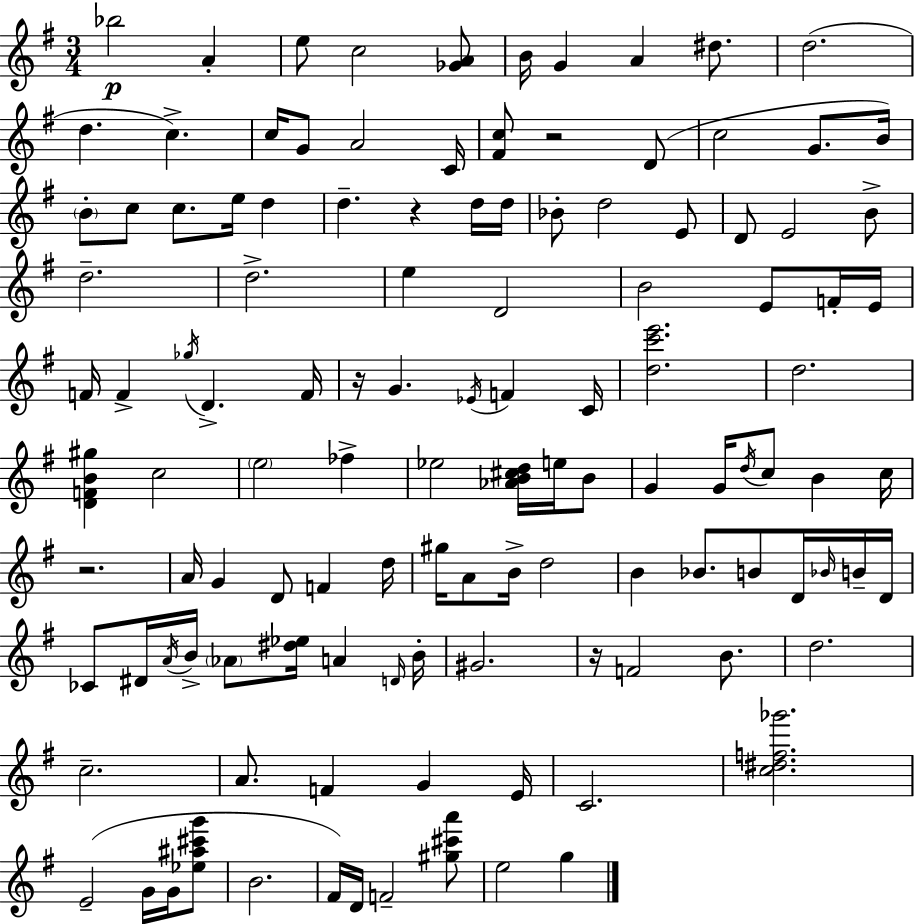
{
  \clef treble
  \numericTimeSignature
  \time 3/4
  \key e \minor
  bes''2\p a'4-. | e''8 c''2 <ges' a'>8 | b'16 g'4 a'4 dis''8. | d''2.( | \break d''4. c''4.->) | c''16 g'8 a'2 c'16 | <fis' c''>8 r2 d'8( | c''2 g'8. b'16) | \break \parenthesize b'8-. c''8 c''8. e''16 d''4 | d''4.-- r4 d''16 d''16 | bes'8-. d''2 e'8 | d'8 e'2 b'8-> | \break d''2.-- | d''2.-> | e''4 d'2 | b'2 e'8 f'16-. e'16 | \break f'16 f'4-> \acciaccatura { ges''16 } d'4.-> f'16 | r16 g'4. \acciaccatura { ees'16 } f'4 c'16 | <d'' c''' e'''>2. | d''2. | \break <d' f' b' gis''>4 c''2 | \parenthesize e''2 fes''4-> | ees''2 <aes' b' cis'' d''>16 e''16 b'8 | g'4 g'16 \acciaccatura { d''16 } c''8 b'4 c''16 | \break r2. | a'16 g'4 d'8 f'4 d''16 | gis''16 a'8 b'16-> d''2 | b'4 bes'8. b'8 d'16 \grace { bes'16 } b'16-- d'16 | \break ces'8 dis'16 \acciaccatura { a'16 } b'16-> \parenthesize aes'8 <dis'' ees''>16 a'4 \grace { d'16 } b'16-. | gis'2. | r16 f'2 b'8. | d''2. | \break c''2.-- | a'8. f'4 g'4 e'16 | c'2. | <c'' dis'' f'' ges'''>2. | \break e'2--( g'16 g'16 <ees'' ais'' cis''' g'''>8 | b'2. | fis'16) d'16 f'2-- <gis'' cis''' a'''>8 | e''2 g''4 | \break \bar "|."
}